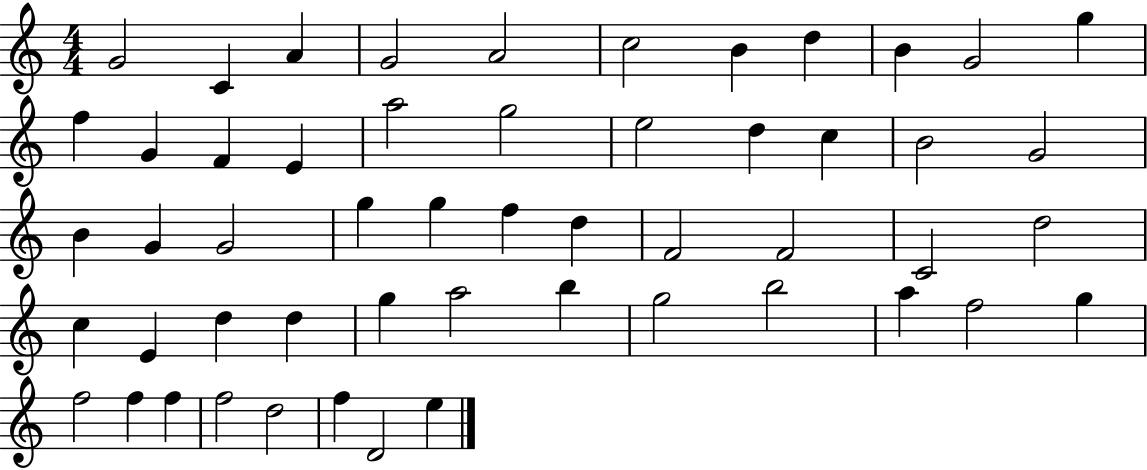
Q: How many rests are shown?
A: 0